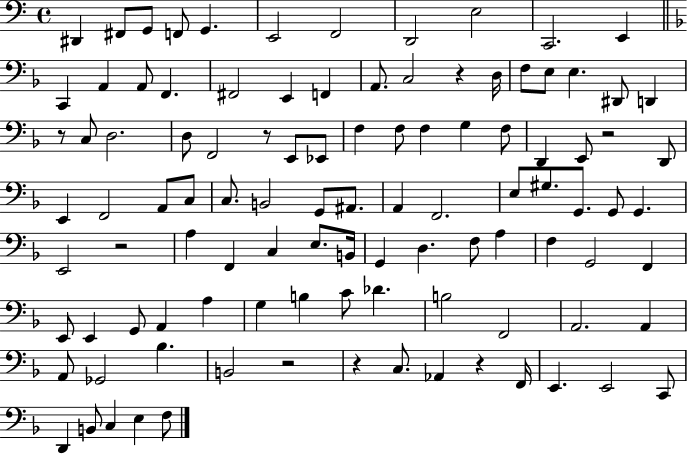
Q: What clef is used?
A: bass